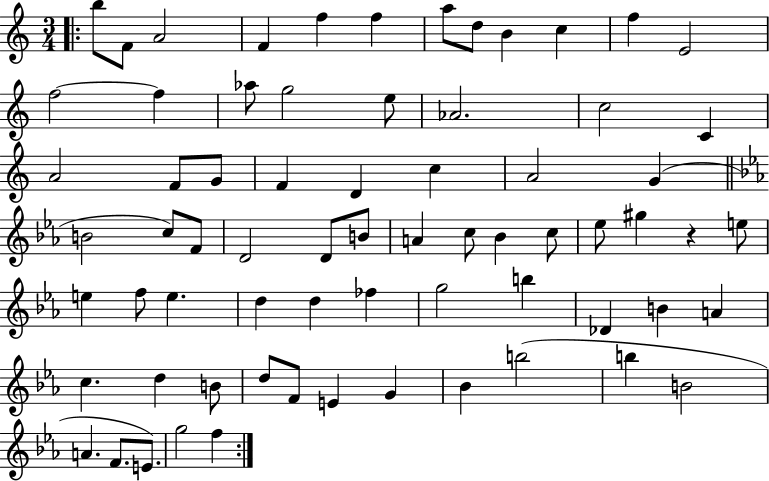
B5/e F4/e A4/h F4/q F5/q F5/q A5/e D5/e B4/q C5/q F5/q E4/h F5/h F5/q Ab5/e G5/h E5/e Ab4/h. C5/h C4/q A4/h F4/e G4/e F4/q D4/q C5/q A4/h G4/q B4/h C5/e F4/e D4/h D4/e B4/e A4/q C5/e Bb4/q C5/e Eb5/e G#5/q R/q E5/e E5/q F5/e E5/q. D5/q D5/q Fb5/q G5/h B5/q Db4/q B4/q A4/q C5/q. D5/q B4/e D5/e F4/e E4/q G4/q Bb4/q B5/h B5/q B4/h A4/q. F4/e. E4/e. G5/h F5/q